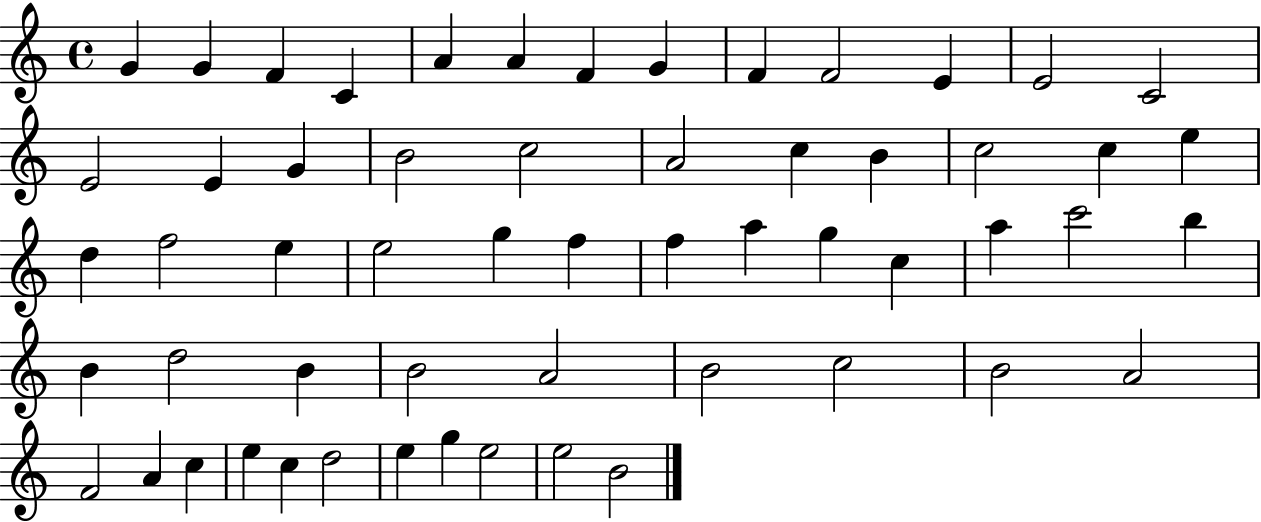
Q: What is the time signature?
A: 4/4